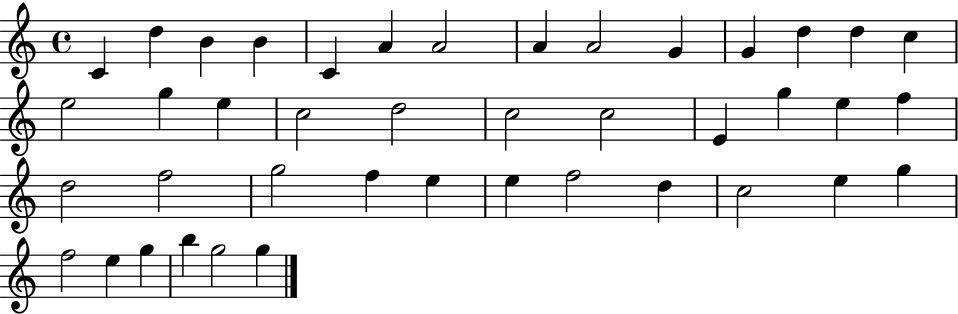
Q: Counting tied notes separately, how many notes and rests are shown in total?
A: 42